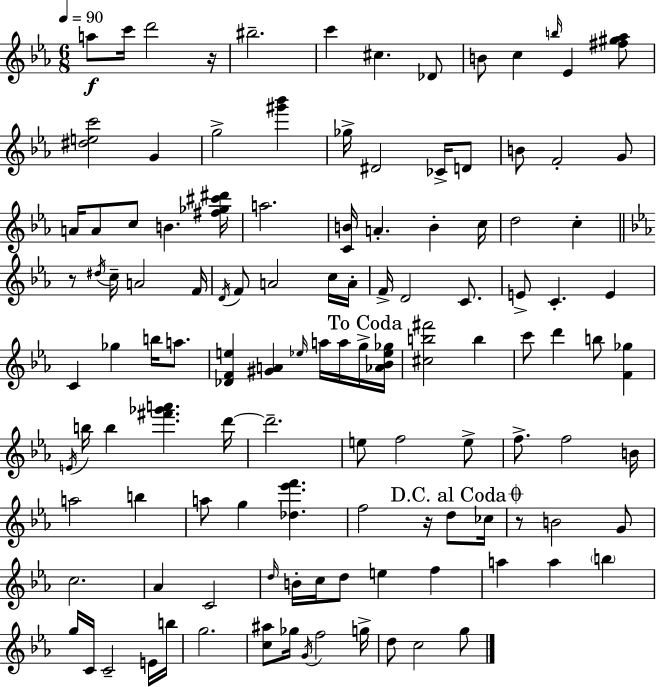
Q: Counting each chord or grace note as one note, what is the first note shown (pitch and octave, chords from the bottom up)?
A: A5